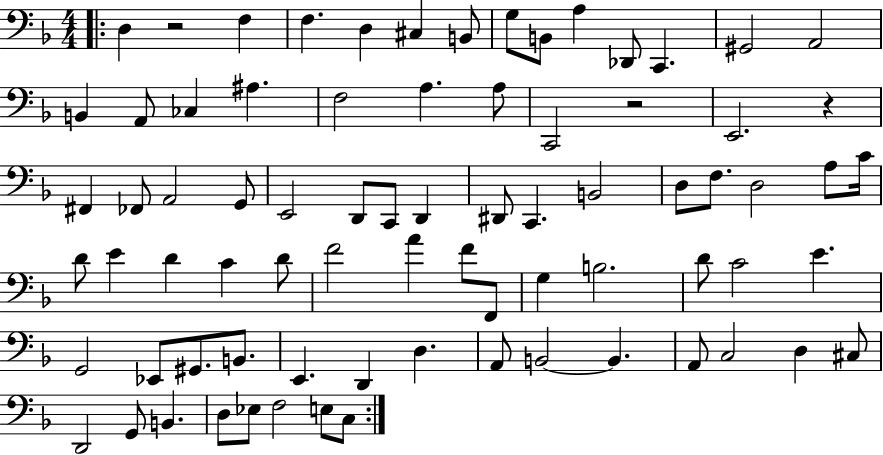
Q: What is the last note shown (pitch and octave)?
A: C3